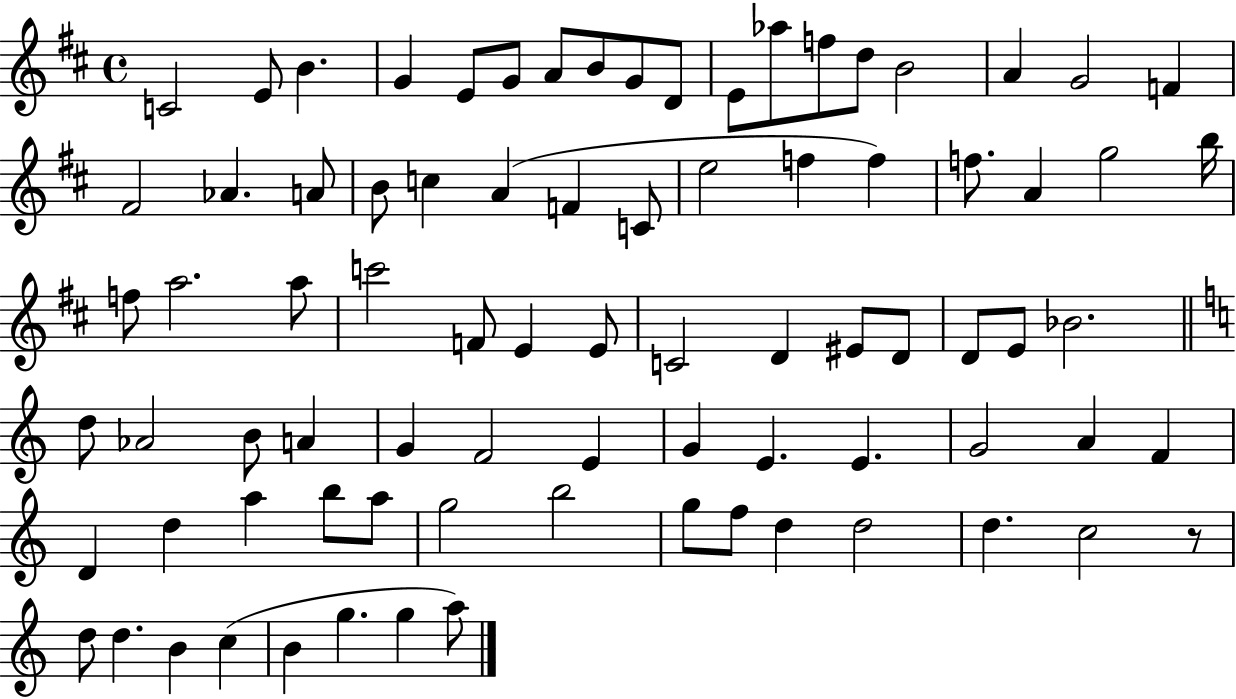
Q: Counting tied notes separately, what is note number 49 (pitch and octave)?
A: Ab4